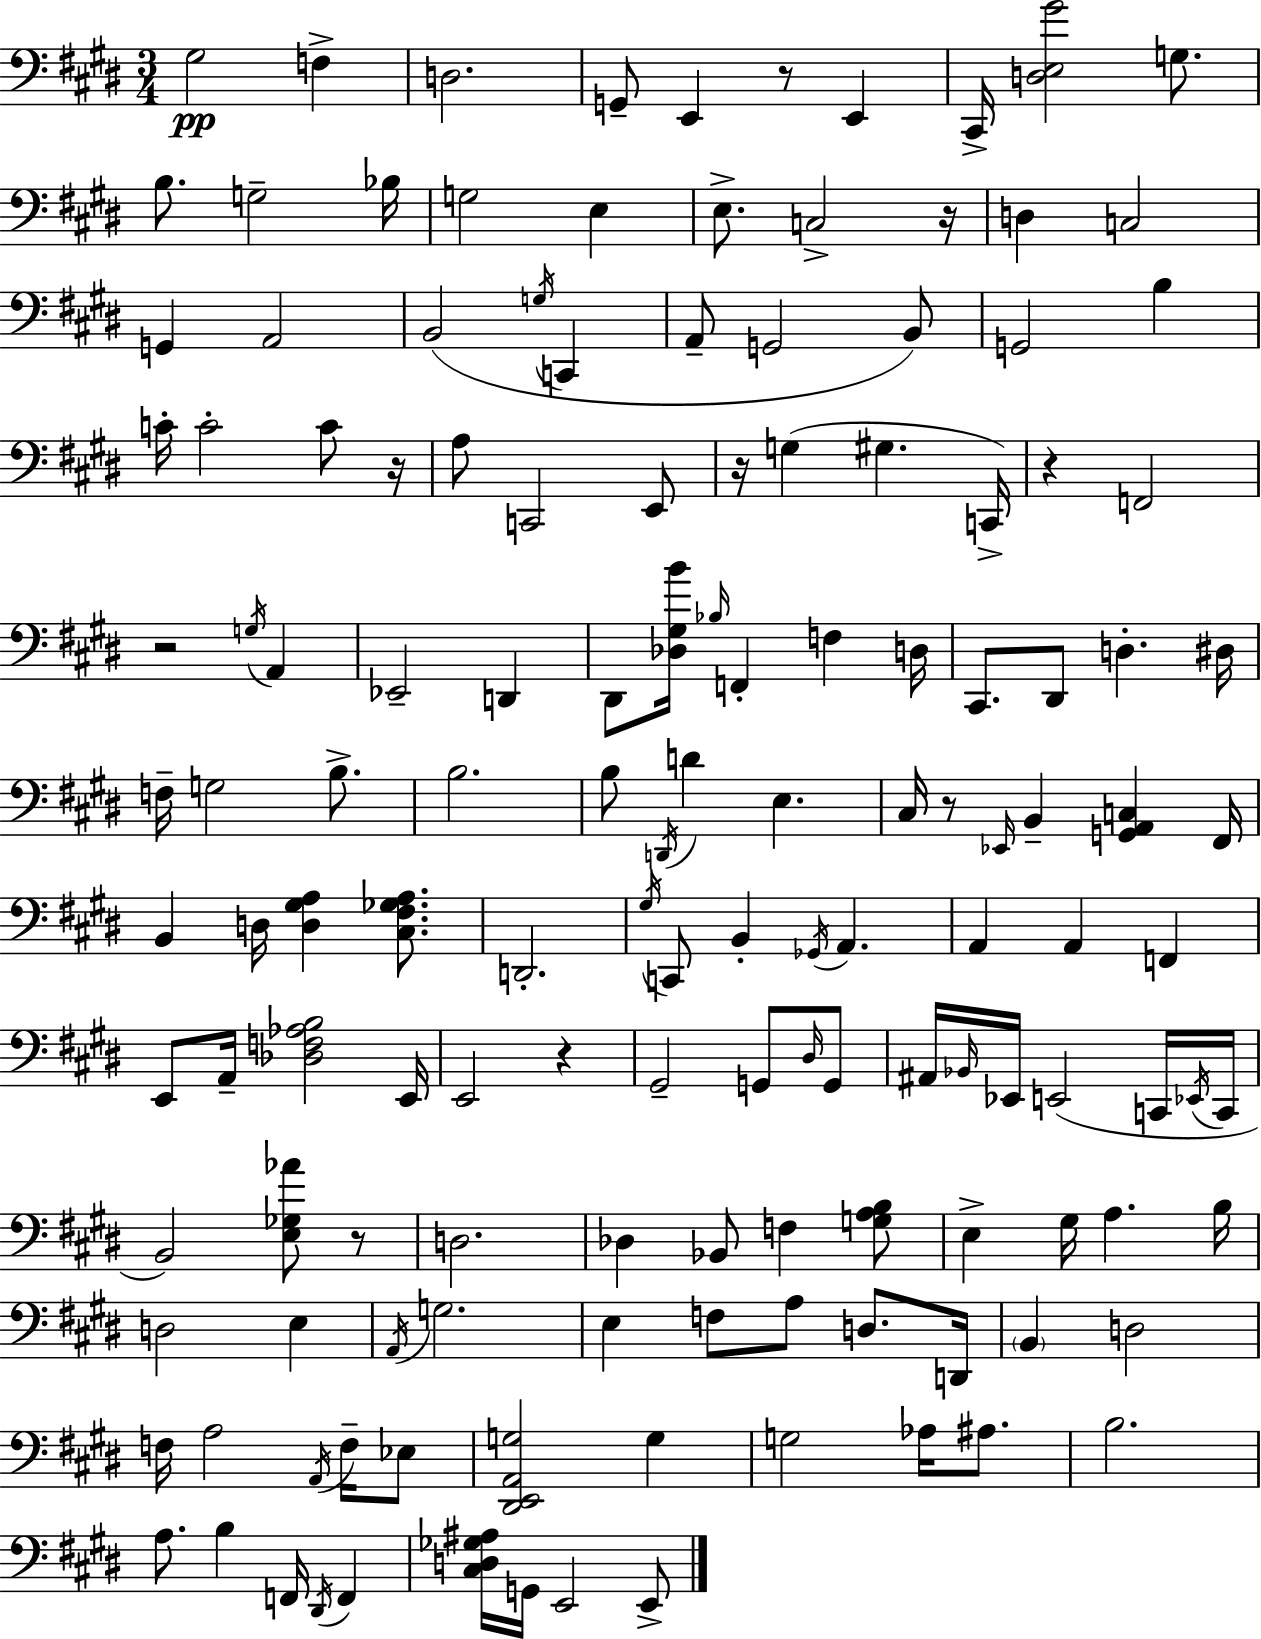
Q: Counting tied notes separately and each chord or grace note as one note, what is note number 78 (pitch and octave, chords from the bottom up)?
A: F2